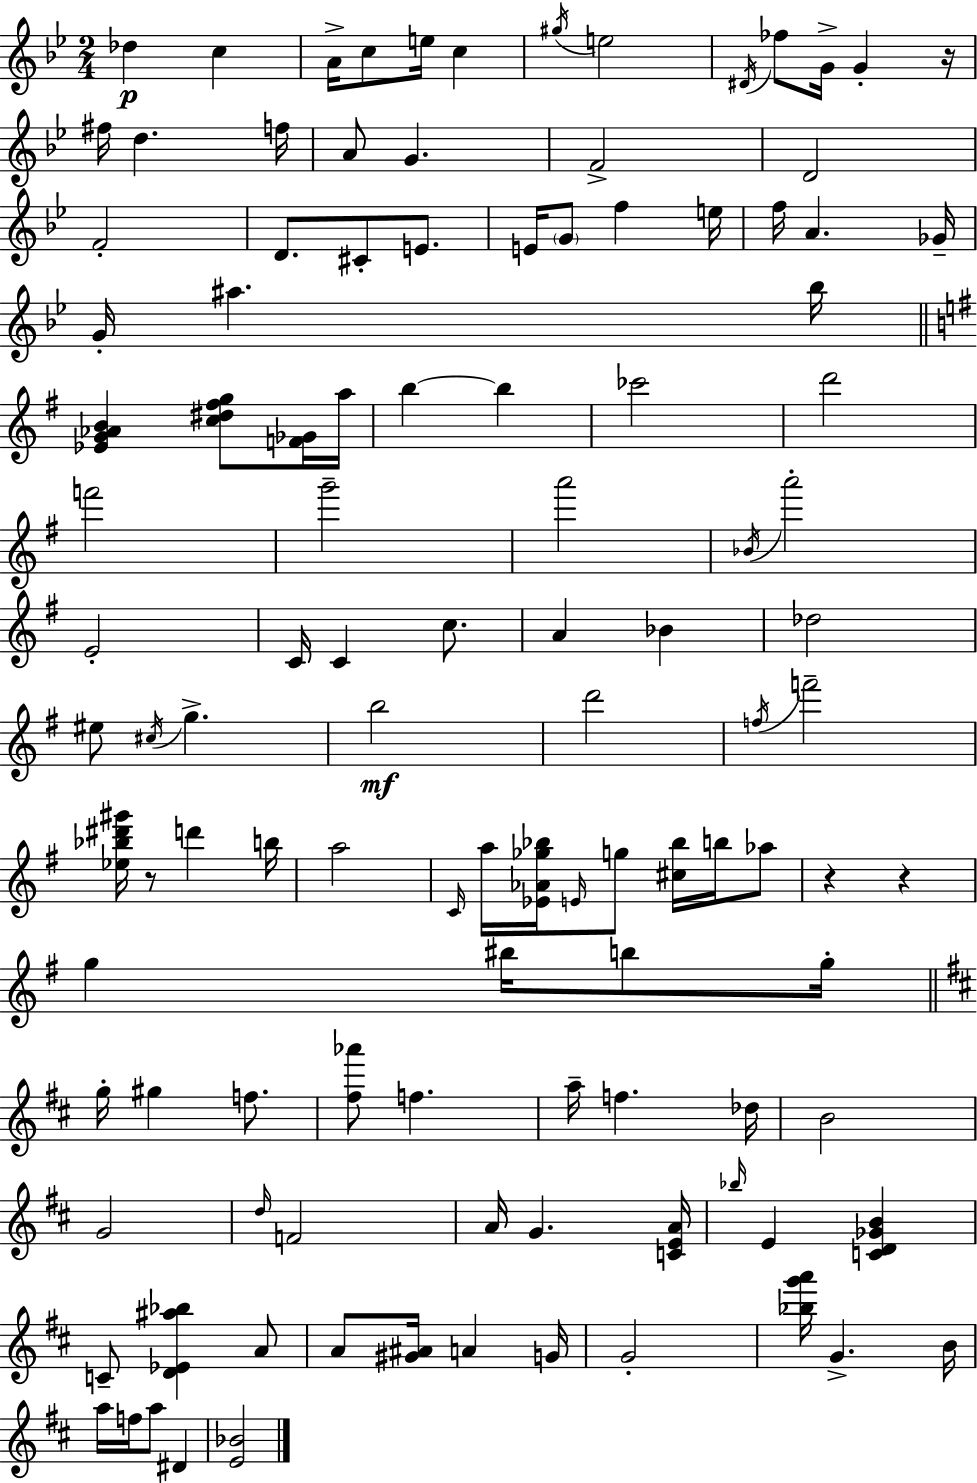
Db5/q C5/q A4/s C5/e E5/s C5/q {G#5/s} E5/h {D#4/s} Fb5/e G4/s G4/q R/s F#5/s D5/q. F5/s A4/e G4/q. F4/h D4/h F4/h D4/e. C#4/e E4/e. E4/s G4/e F5/q E5/s F5/s A4/q. Gb4/s G4/s A#5/q. Bb5/s [Eb4,G4,Ab4,B4]/q [C5,D#5,F#5,G5]/e [F4,Gb4]/s A5/s B5/q B5/q Cb6/h D6/h F6/h G6/h A6/h {Bb4/s} A6/h E4/h C4/s C4/q C5/e. A4/q Bb4/q Db5/h E#5/e {C#5/s} G5/q. B5/h D6/h {F5/s} F6/h [Eb5,Bb5,D#6,G#6]/s R/e D6/q B5/s A5/h {C4/s} A5/s [Eb4,Ab4,Gb5,Bb5]/s {E4/s} G5/e [C#5,Bb5]/s B5/s Ab5/e R/q R/q G5/q B#5/s B5/e G5/s G5/s G#5/q F5/e. [F#5,Ab6]/e F5/q. A5/s F5/q. Db5/s B4/h G4/h {D5/s} F4/h A4/s G4/q. [C4,E4,A4]/s {Bb5/s} E4/q [C4,D4,Gb4,B4]/q C4/e [D4,Eb4,A#5,Bb5]/q A4/e A4/e [G#4,A#4]/s A4/q G4/s G4/h [Bb5,G6,A6]/s G4/q. B4/s A5/s F5/s A5/e D#4/q [E4,Bb4]/h